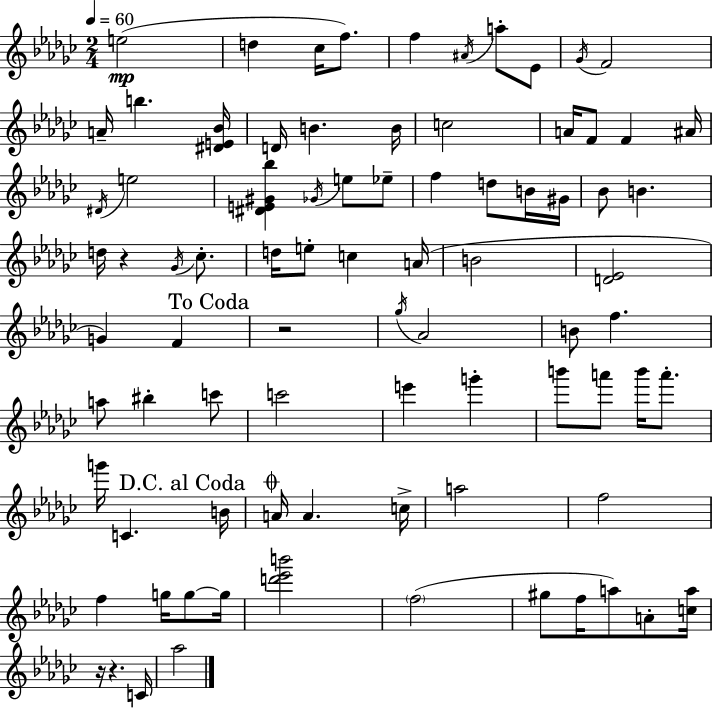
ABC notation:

X:1
T:
M:2/4
L:1/8
Q:1/4=60
K:Ebm
(!mp!=e4 | =d2 c/2 f3/2) | f2 {/^A/2} .=a E | {/G/2} F4 |
!tenuto!=A/2 =b3 [^D=E_B]/2 | =D/2 =B3 =B/2 | =c4 | =A/2 F F2 ^A/2 |
{/^D/2} =e4 | [^D=E^Gb]2 {/_G/2} =e !tenuto!_e | f2 =d =B/2 ^G/2 | B =B3 |
=d/2 z2 {/G/2} .c3/2 | =d/2 .=e =c2 (=A/2 | =B4 | [=DE]4 |
=G2) F2 "^To Coda"| z4 | {/g/2} A4 | =B f3 |
=a .^b2 =c' | =c'4 | =e'2 .=g'2 | =b' =a' =b'/2 .=a'3/2 |
=g'/2 =C3 =B/2 "^D.C. al Coda"| !coda!=A/2 =A3 !accent!=c/2 | =a4 | f4 |
f2 =g/2 =g- =g/2 | [=d'e'=b']4 | (f4 | ^g f/2 =a) .=A [=c=a]/2 |
z/2 z3 =C/2 | a4 |]